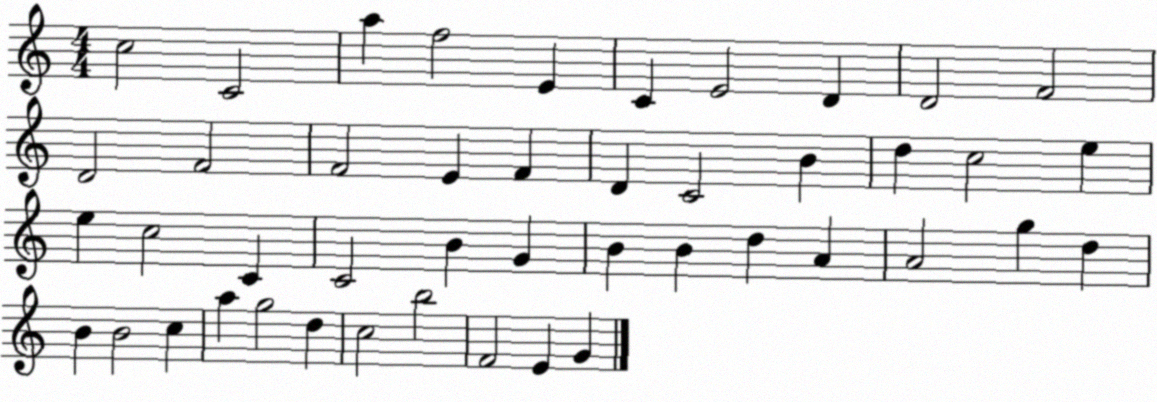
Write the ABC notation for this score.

X:1
T:
M:4/4
L:1/8
K:C
c4 C4 | a2 f4 E2 | C2 E4 D2 | D4 F4 |
D4 F4 | F4 E2 F2 | D2 C4 B2 | d2 c4 e2 |
e2 c4 C2 | C4 B2 G2 | B2 B2 d2 A2 | A4 g2 d2 |
B2 B4 c2 | a2 g4 d2 | c4 b4 | F4 E2 G2 |]